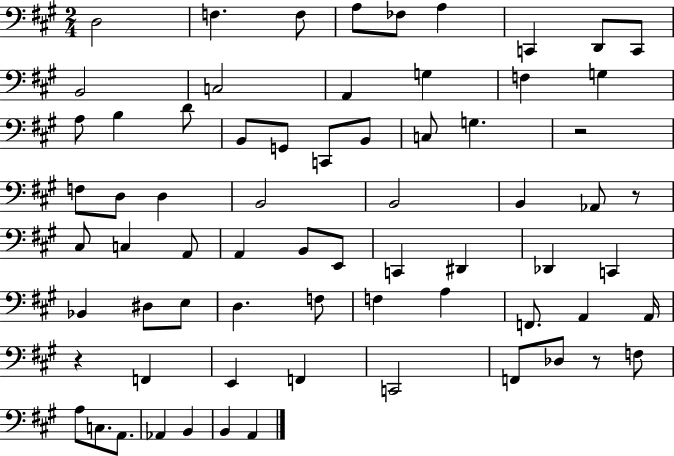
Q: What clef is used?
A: bass